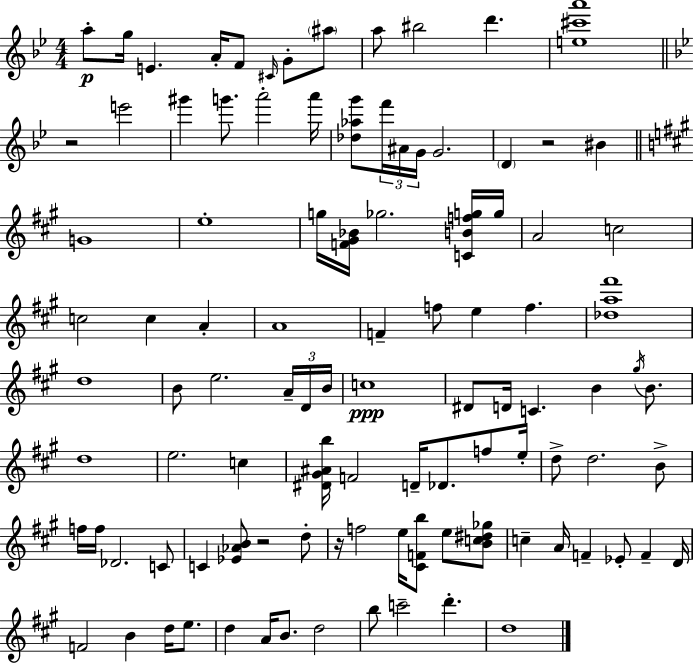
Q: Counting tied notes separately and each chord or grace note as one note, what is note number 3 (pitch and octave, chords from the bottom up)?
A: E4